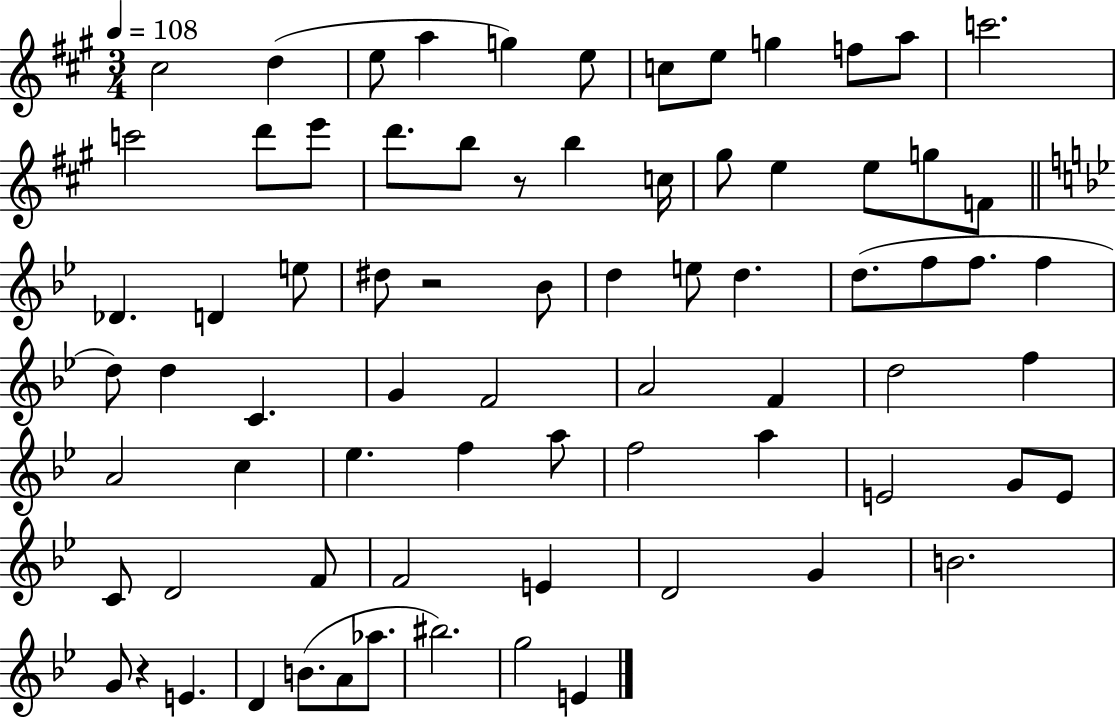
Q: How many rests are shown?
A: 3